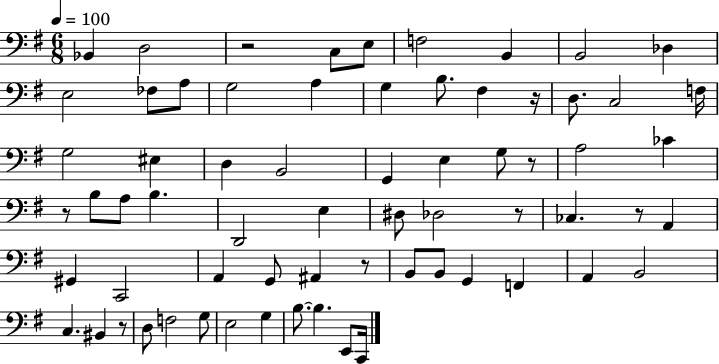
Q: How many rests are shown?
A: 8